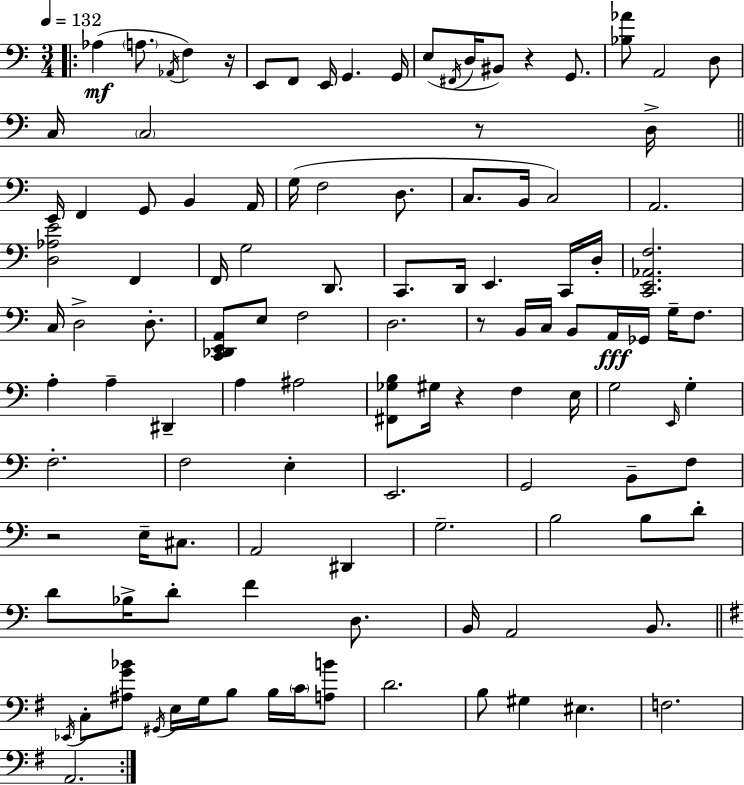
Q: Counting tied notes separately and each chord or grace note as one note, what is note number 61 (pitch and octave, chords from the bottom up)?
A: A3